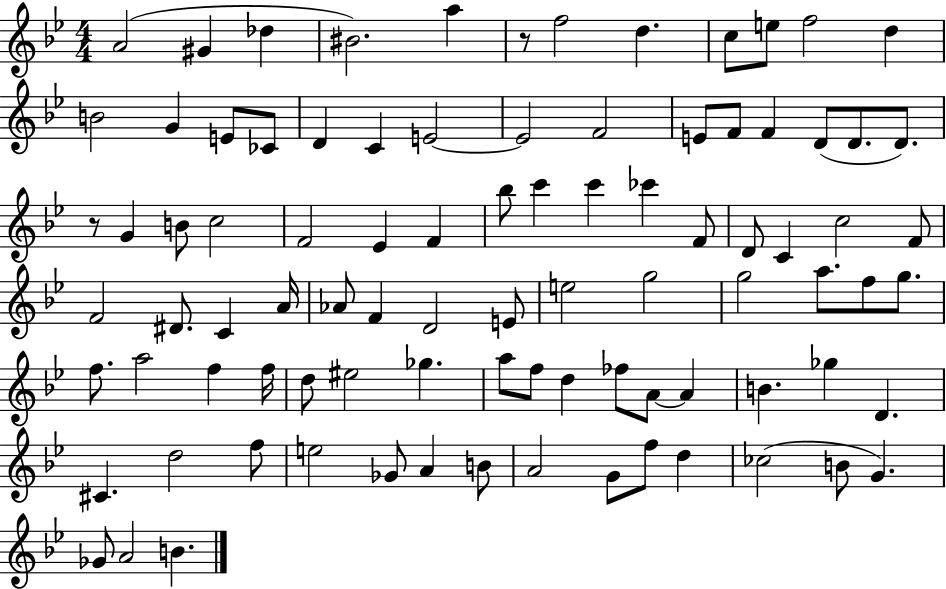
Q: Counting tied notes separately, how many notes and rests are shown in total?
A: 90